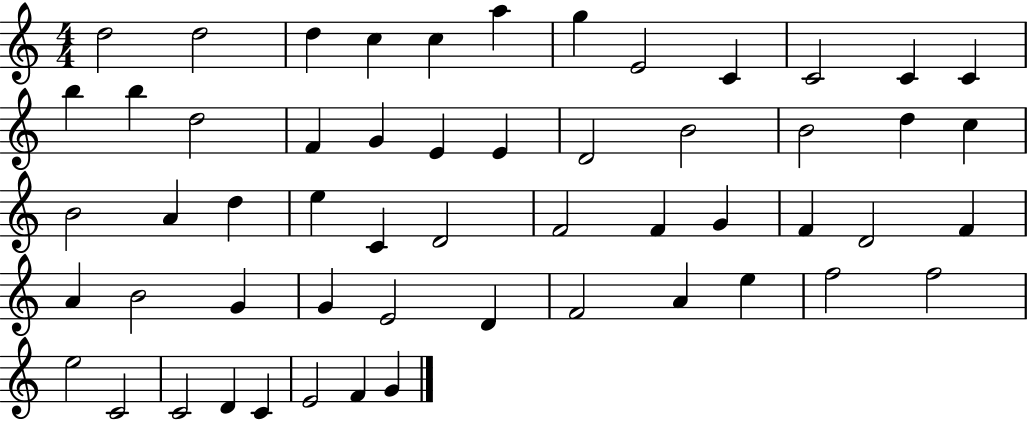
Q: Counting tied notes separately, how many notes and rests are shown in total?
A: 55